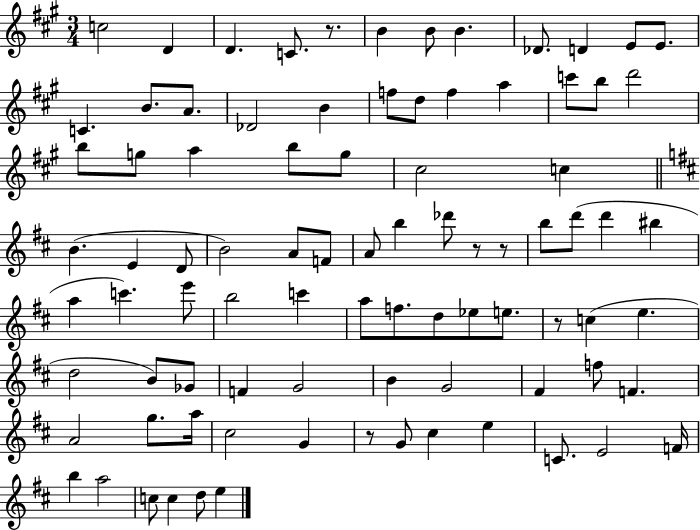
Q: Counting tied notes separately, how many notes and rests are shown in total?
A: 87